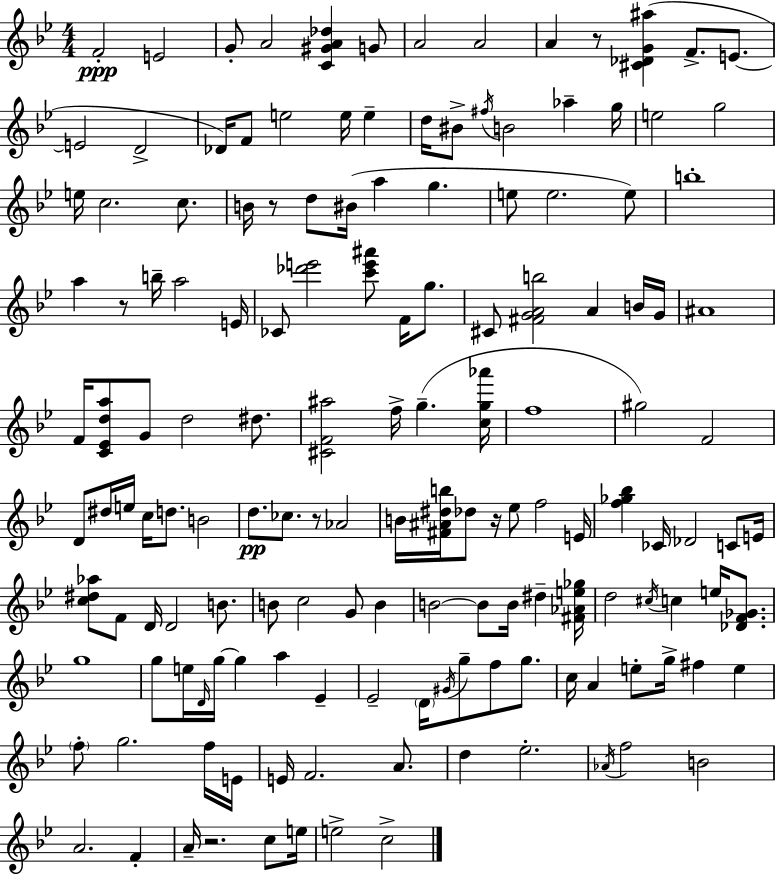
{
  \clef treble
  \numericTimeSignature
  \time 4/4
  \key bes \major
  f'2-.\ppp e'2 | g'8-. a'2 <c' gis' a' des''>4 g'8 | a'2 a'2 | a'4 r8 <cis' des' g' ais''>4( f'8.-> e'8.~ | \break e'2 d'2-> | des'16) f'8 e''2 e''16 e''4-- | d''16 bis'8-> \acciaccatura { fis''16 } b'2 aes''4-- g''16 | e''2 g''2 | \break e''16 c''2. c''8. | b'16 r8 d''8 bis'16( a''4 g''4. | e''8 e''2. e''8) | b''1-. | \break a''4 r8 b''16-- a''2 e'16 | ces'8 <des''' e'''>2 <c''' e''' ais'''>8 f'16 g''8. | cis'8 <fis' g' a' b''>2 a'4 b'16 g'16 | ais'1 | \break f'16 <c' ees' d'' a''>8 g'8 d''2 dis''8. | <cis' f' ais''>2 f''16-> g''4.--( <c'' g'' aes'''>16 | f''1 | gis''2) f'2 | \break d'8 dis''16 e''16 c''16 d''8. b'2 | d''8.\pp ces''8. r8 aes'2 | b'16 <fis' ais' dis'' b''>16 des''8 r16 ees''8 f''2 e'16 | <f'' ges'' bes''>4 ces'16 des'2 c'8 e'16 | \break <c'' dis'' aes''>8 f'8 d'16 d'2 b'8. | b'8 c''2 g'8 b'4 | b'2~ b'8 b'16 dis''4-- <fis' aes' e'' ges''>16 | d''2 \acciaccatura { cis''16 } c''4 e''16 <des' f' ges'>8. | \break g''1 | g''8 e''16 \grace { d'16 } g''16~ g''4 a''4 ees'4-- | ees'2-- \parenthesize d'16 \acciaccatura { gis'16 } g''8-- f''8 g''8. | c''16 a'4 e''8-. g''16-> fis''4 e''4 | \break \parenthesize f''8-. g''2. f''16 e'16 | e'16 f'2. a'8. | d''4 ees''2.-. | \acciaccatura { aes'16 } f''2 b'2 | \break a'2. f'4-. | a'16-- r2. c''8 e''16 | e''2-> c''2-> | \bar "|."
}